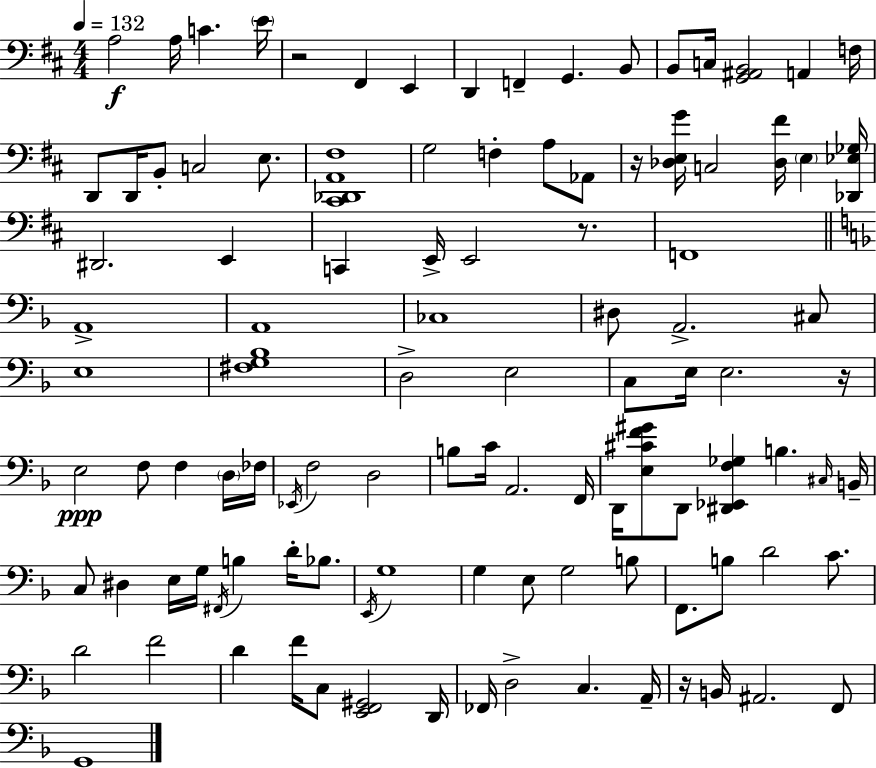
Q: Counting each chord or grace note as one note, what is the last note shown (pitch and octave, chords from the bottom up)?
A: G2